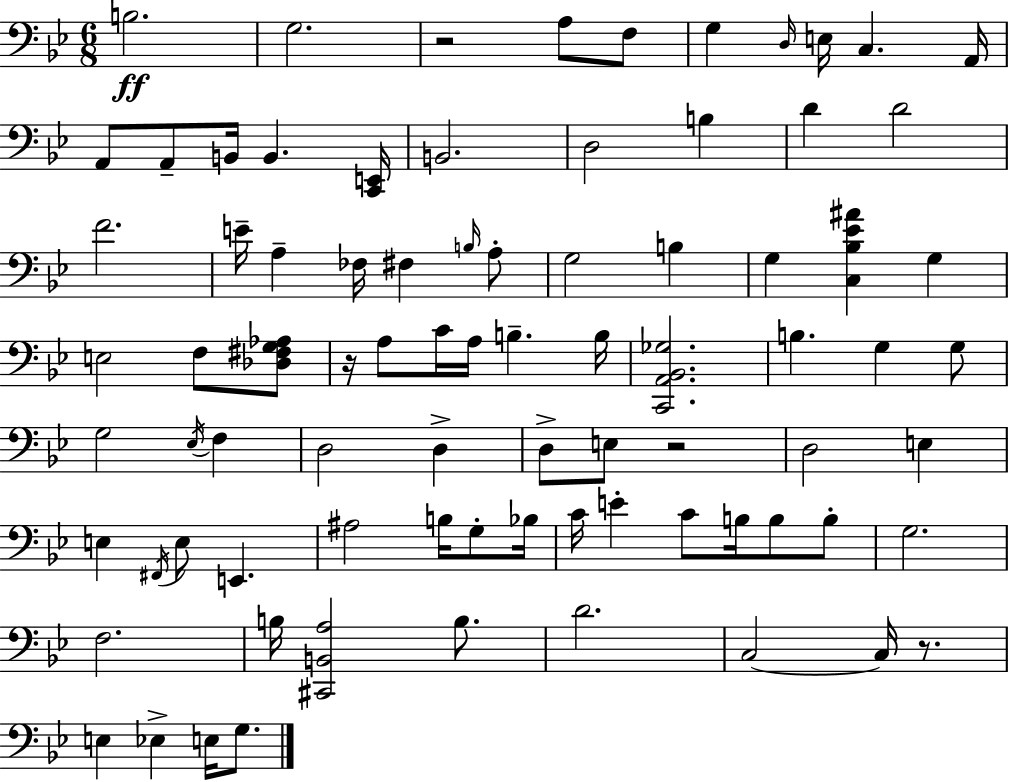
{
  \clef bass
  \numericTimeSignature
  \time 6/8
  \key bes \major
  b2.\ff | g2. | r2 a8 f8 | g4 \grace { d16 } e16 c4. a,16 | \break a,8 a,8-- b,16 b,4. <c, e,>16 | b,2. | d2 b4 | d'4 d'2 | \break f'2. | e'16-- a4-- fes16 fis4 \grace { b16 } a8-. | g2 b4 | g4 <c bes ees' ais'>4 g4 | \break e2 f8 <des fis g aes>8 | r16 a8 c'16 a16 b4.-- b16 | <c, a, bes, ges>2. | b4. g4 g8 | \break g2 \acciaccatura { ees16 } f4 | d2 d4-> | d8-> e8 r2 | d2 e4 | \break e4 \acciaccatura { fis,16 } e8 e,4. | ais2 b16 g8-. bes16 | c'16 e'4-. c'8 b16 b8 b8-. | g2. | \break f2. | b16 <cis, b, a>2 b8. | d'2. | c2~ c16 r8. | \break e4 ees4-> e16 g8. | \bar "|."
}